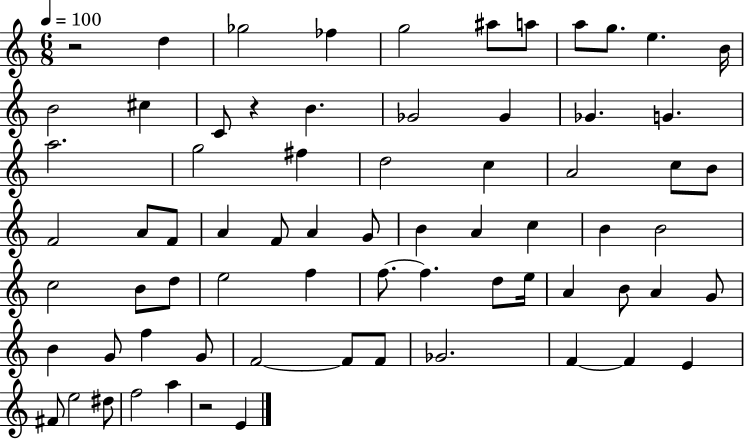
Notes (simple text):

R/h D5/q Gb5/h Fb5/q G5/h A#5/e A5/e A5/e G5/e. E5/q. B4/s B4/h C#5/q C4/e R/q B4/q. Gb4/h Gb4/q Gb4/q. G4/q. A5/h. G5/h F#5/q D5/h C5/q A4/h C5/e B4/e F4/h A4/e F4/e A4/q F4/e A4/q G4/e B4/q A4/q C5/q B4/q B4/h C5/h B4/e D5/e E5/h F5/q F5/e. F5/q. D5/e E5/s A4/q B4/e A4/q G4/e B4/q G4/e F5/q G4/e F4/h F4/e F4/e Gb4/h. F4/q F4/q E4/q F#4/e E5/h D#5/e F5/h A5/q R/h E4/q